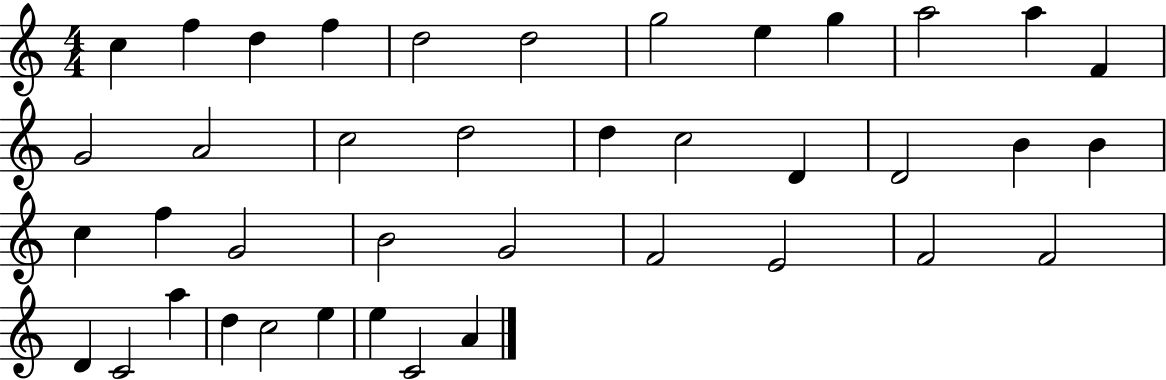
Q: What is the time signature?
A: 4/4